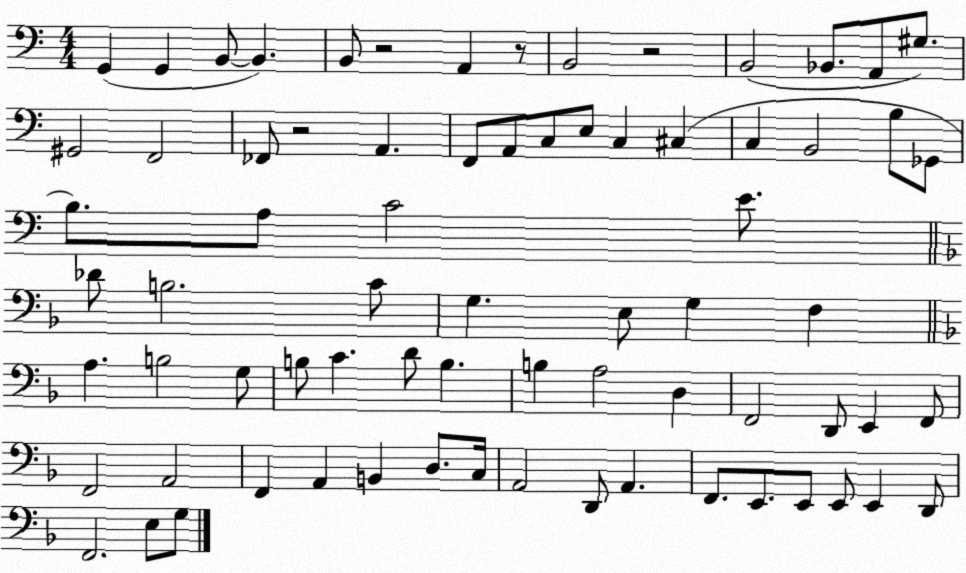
X:1
T:
M:4/4
L:1/8
K:C clef=bass
(G,,2 G,,2 B,,- B,,3) | B,, z4 A,,2 z | B,,4 z4 | (B,,4 _B,,3/2 A,, ^G,3/2) |
^G,,4 F,,4 | _F,, z4 A,,3 | F,, A,, C, E, C,2 (^C,2 | C,2 B,,4 B, _G,, |
B,3/2) A, C4 E3/2 ||
K:F clef=bass
_D =B,6 C | G,3 E, G,2 F,2 ||
K:Dm clef=bass
A,3 =B,4 G, | =B, C3 D =B,3 | =B,2 A,4 D,2 | F,,4 D,, E,,2 F,, |
F,,4 A,,4 | F,,2 A,,2 =B,,2 D,3/2 C,/2 | A,,4 D,, A,,3 | F,,3/2 E,,3/2 E,, E,, E,,2 D,, |
F,,6 E, G, |]